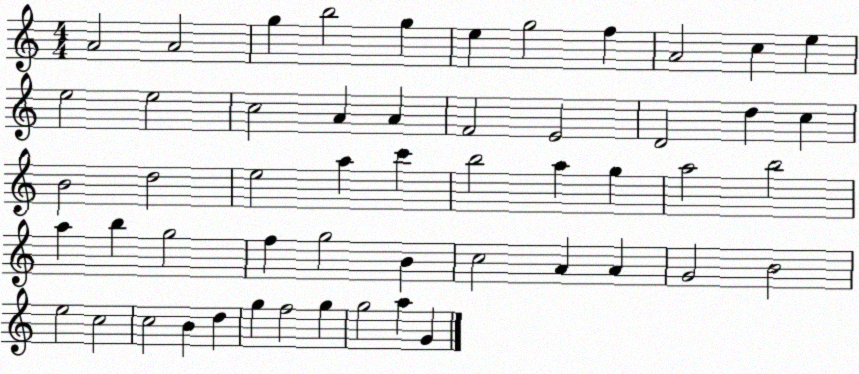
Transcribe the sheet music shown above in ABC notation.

X:1
T:
M:4/4
L:1/8
K:C
A4 A4 | g2 b4 g2 | e2 g4 f2 | A4 c2 e2 |
e4 e4 | c4 A2 A2 | F4 E4 | D4 d2 c2 |
B4 d4 | e4 a2 c'2 | b4 a2 g2 | a4 b4 |
a2 b2 g4 | f2 g4 B2 | c4 A2 A2 | G4 B4 |
e4 c4 | c4 B2 d2 | g2 f4 g2 | g4 a2 G2 |]